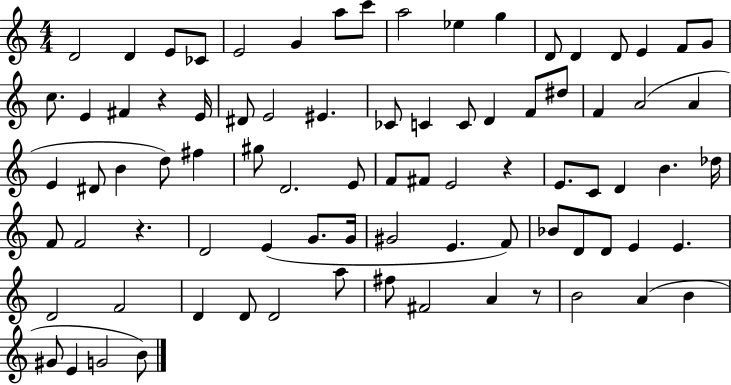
{
  \clef treble
  \numericTimeSignature
  \time 4/4
  \key c \major
  d'2 d'4 e'8 ces'8 | e'2 g'4 a''8 c'''8 | a''2 ees''4 g''4 | d'8 d'4 d'8 e'4 f'8 g'8 | \break c''8. e'4 fis'4 r4 e'16 | dis'8 e'2 eis'4. | ces'8 c'4 c'8 d'4 f'8 dis''8 | f'4 a'2( a'4 | \break e'4 dis'8 b'4 d''8) fis''4 | gis''8 d'2. e'8 | f'8 fis'8 e'2 r4 | e'8. c'8 d'4 b'4. des''16 | \break f'8 f'2 r4. | d'2 e'4( g'8. g'16 | gis'2 e'4. f'8) | bes'8 d'8 d'8 e'4 e'4. | \break d'2 f'2 | d'4 d'8 d'2 a''8 | fis''8 fis'2 a'4 r8 | b'2 a'4( b'4 | \break gis'8 e'4 g'2 b'8) | \bar "|."
}